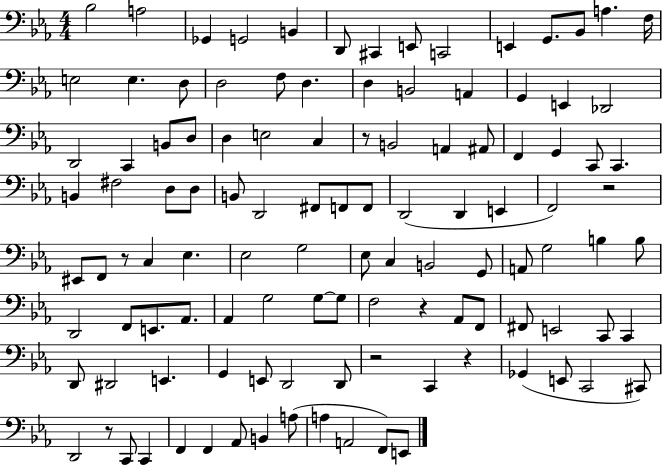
{
  \clef bass
  \numericTimeSignature
  \time 4/4
  \key ees \major
  bes2 a2 | ges,4 g,2 b,4 | d,8 cis,4 e,8 c,2 | e,4 g,8. bes,8 a4. f16 | \break e2 e4. d8 | d2 f8 d4. | d4 b,2 a,4 | g,4 e,4 des,2 | \break d,2 c,4 b,8 d8 | d4 e2 c4 | r8 b,2 a,4 ais,8 | f,4 g,4 c,8 c,4. | \break b,4 fis2 d8 d8 | b,8 d,2 fis,8 f,8 f,8 | d,2( d,4 e,4 | f,2) r2 | \break eis,8 f,8 r8 c4 ees4. | ees2 g2 | ees8 c4 b,2 g,8 | a,8 g2 b4 b8 | \break d,2 f,8 e,8. aes,8. | aes,4 g2 g8~ g8 | f2 r4 aes,8 f,8 | fis,8 e,2 c,8 c,4 | \break d,8 dis,2 e,4. | g,4 e,8 d,2 d,8 | r2 c,4 r4 | ges,4( e,8 c,2 cis,8) | \break d,2 r8 c,8 c,4 | f,4 f,4 aes,8 b,4 a8( | a4 a,2 f,8) e,8 | \bar "|."
}